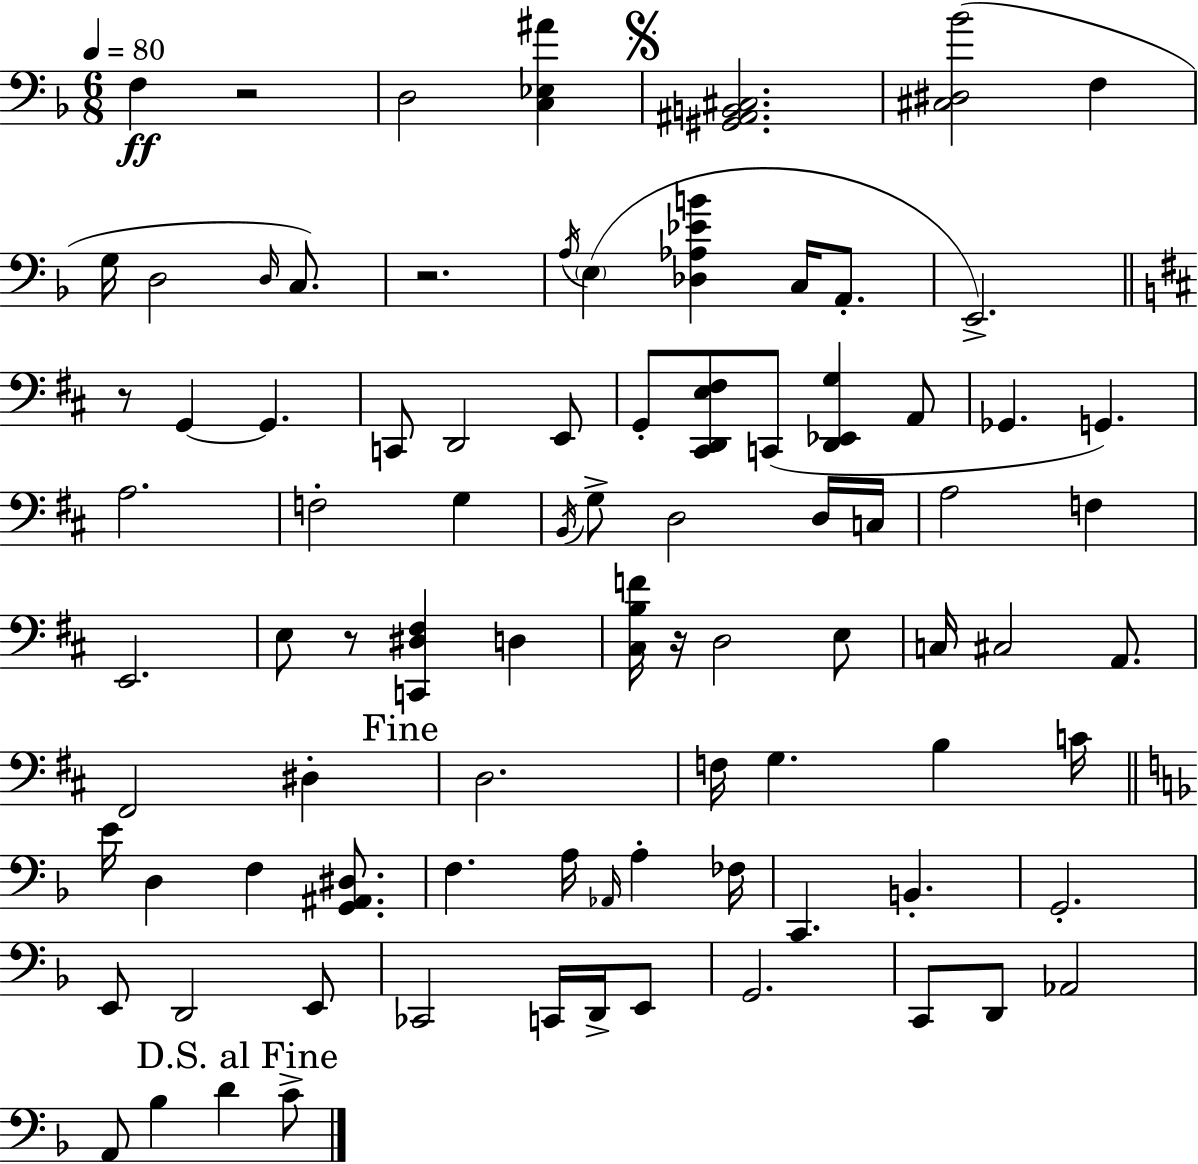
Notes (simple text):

F3/q R/h D3/h [C3,Eb3,A#4]/q [G#2,A#2,B2,C#3]/h. [C#3,D#3,Bb4]/h F3/q G3/s D3/h {D3/s} C3/e. R/h. {A3/s} E3/q [Db3,Ab3,Eb4,B4]/q C3/s A2/e. E2/h. R/e G2/q G2/q. C2/e D2/h E2/e G2/e [C#2,D2,E3,F#3]/e C2/e [D2,Eb2,G3]/q A2/e Gb2/q. G2/q. A3/h. F3/h G3/q {B2/s} G3/e D3/h D3/s C3/s A3/h F3/q E2/h. E3/e R/e [C2,D#3,F#3]/q D3/q [C#3,B3,F4]/s R/s D3/h E3/e C3/s C#3/h A2/e. F#2/h D#3/q D3/h. F3/s G3/q. B3/q C4/s E4/s D3/q F3/q [G2,A#2,D#3]/e. F3/q. A3/s {Ab2/s} A3/q Fb3/s C2/q. B2/q. G2/h. E2/e D2/h E2/e Cb2/h C2/s D2/s E2/e G2/h. C2/e D2/e Ab2/h A2/e Bb3/q D4/q C4/e